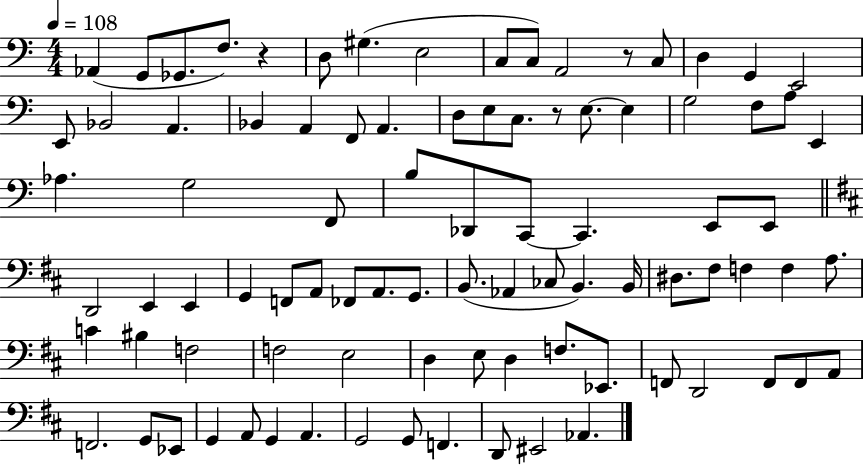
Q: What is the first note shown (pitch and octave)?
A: Ab2